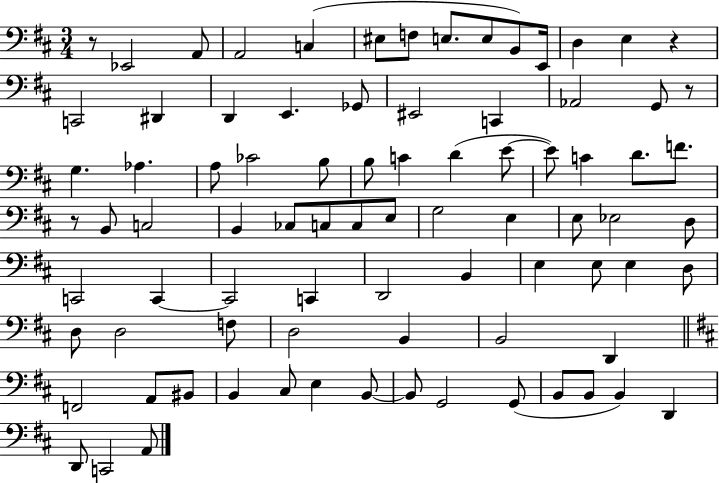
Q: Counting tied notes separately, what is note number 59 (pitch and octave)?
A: F3